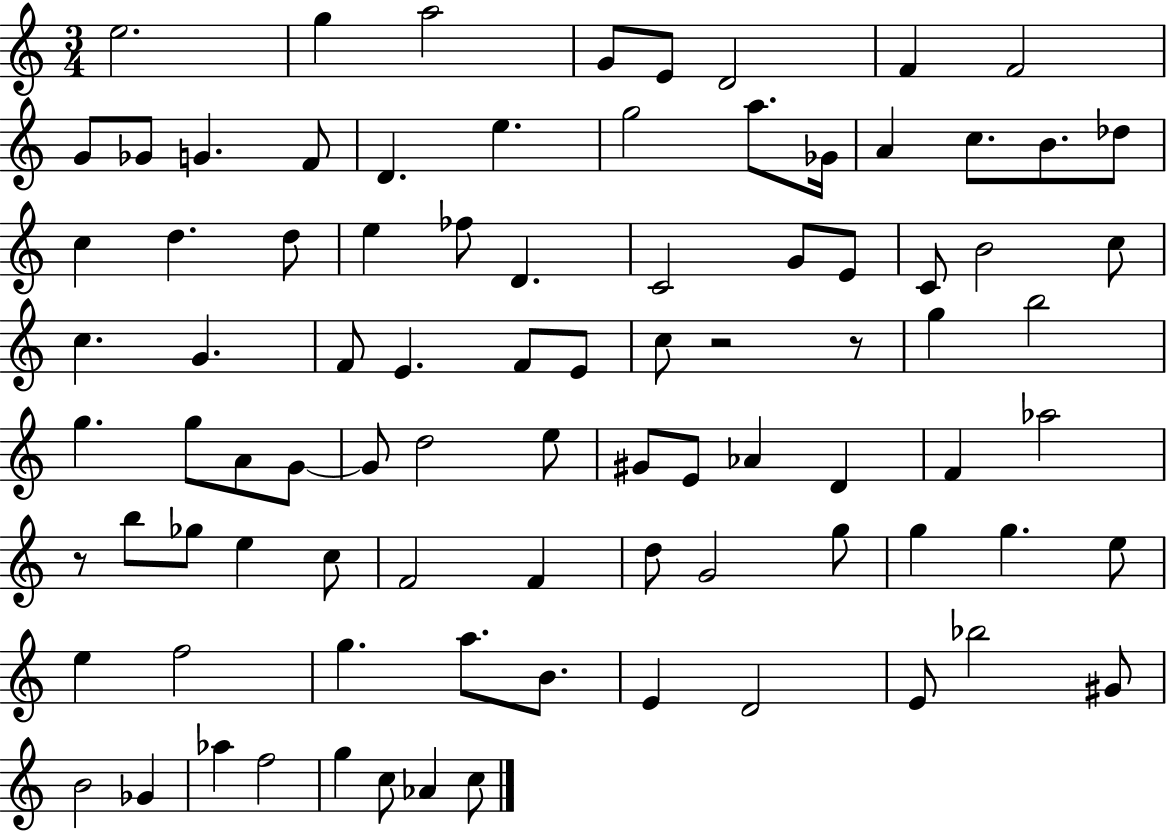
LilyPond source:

{
  \clef treble
  \numericTimeSignature
  \time 3/4
  \key c \major
  e''2. | g''4 a''2 | g'8 e'8 d'2 | f'4 f'2 | \break g'8 ges'8 g'4. f'8 | d'4. e''4. | g''2 a''8. ges'16 | a'4 c''8. b'8. des''8 | \break c''4 d''4. d''8 | e''4 fes''8 d'4. | c'2 g'8 e'8 | c'8 b'2 c''8 | \break c''4. g'4. | f'8 e'4. f'8 e'8 | c''8 r2 r8 | g''4 b''2 | \break g''4. g''8 a'8 g'8~ | g'8 d''2 e''8 | gis'8 e'8 aes'4 d'4 | f'4 aes''2 | \break r8 b''8 ges''8 e''4 c''8 | f'2 f'4 | d''8 g'2 g''8 | g''4 g''4. e''8 | \break e''4 f''2 | g''4. a''8. b'8. | e'4 d'2 | e'8 bes''2 gis'8 | \break b'2 ges'4 | aes''4 f''2 | g''4 c''8 aes'4 c''8 | \bar "|."
}